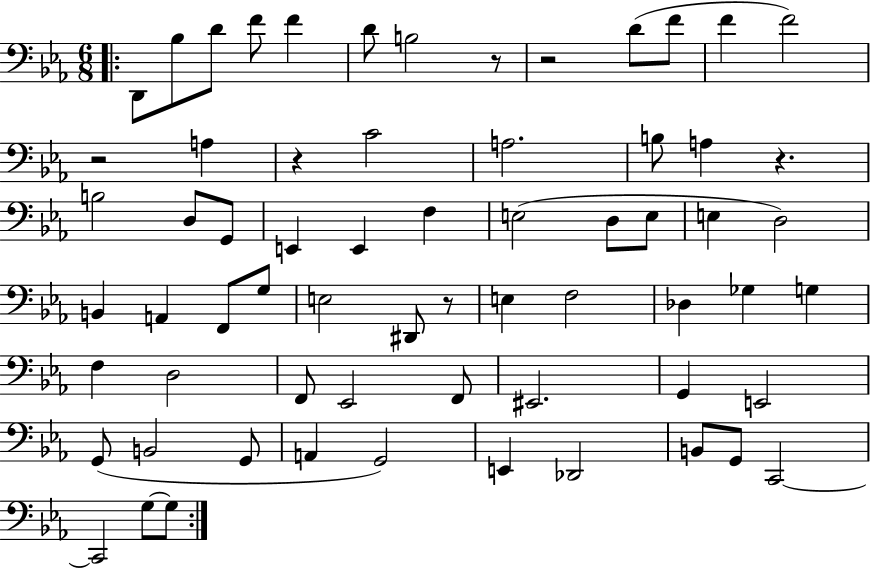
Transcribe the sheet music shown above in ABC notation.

X:1
T:
M:6/8
L:1/8
K:Eb clef=bass
|: D,, B, D F F2 | D =B,4 z | z4 (D F | F2 F4) |
z4 =A,2 | z2 C4 | =A,6 | =B, =A,2 z3 |
=B,4 D, G,, | =E,,2 =E,,2 F,2 | (=E,4 D, =E, | =E,2 D,4) |
=B,,2 =A,,2 F,, G, | =E,4 ^D,, z | =E,2 F,4 | _D,2 _G,2 =G,2 |
F,2 D,4 | F,, E,,4 F,, | ^E,,6 | G,,2 =E,,4 |
(G,, =B,,4 G,, | =A,,2 G,,4) | =E,,2 _D,,4 | =B,, G,, C,,4- |
C,,4 G,- G, :|